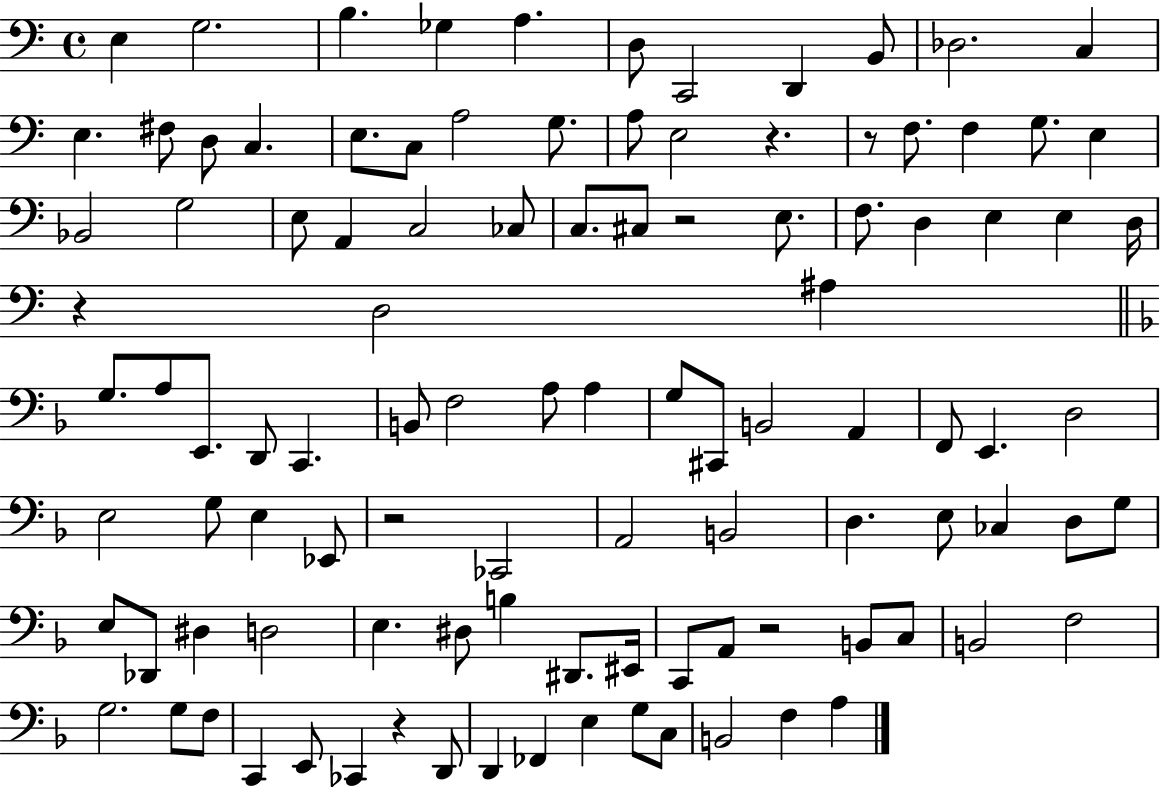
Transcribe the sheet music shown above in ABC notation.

X:1
T:
M:C
L:1/8
K:C clef=bass
E,2 G,6 | B,3 _G,2 A,3 | D, C,,4 D,,2 B,, | _D,6 C,2 |
E,3 ^F, D, C,3 | E,3/2 C, A,4 G,3/2 | A, E,4 z3 | z F,3/2 F,2 G,3/2 E,2 |
_B,,4 G,4 | E, A,,2 C,4 _C, | C,3/2 ^C, z4 E,3/2 | F,3/2 D,2 E,2 E,2 D,/2 |
z2 D,4 ^A,2 ||
K:F clef=bass
G,3/2 A, E,,3/2 D,, C,,3 | =B,, F,4 A, A,2 | G, ^C,, =B,,4 A,,2 | F,, E,,3 D,4 |
E,4 G, E,2 _E,, | z4 _C,,4 | A,,4 =B,,4 | D,3 E, _C,2 D, G, |
E, _D,, ^D,2 =D,4 | E,3 ^D, =B,2 ^D,,3/2 ^E,,/2 | C,, A,, z4 =B,, C, | =B,,4 F,4 |
G,6 G, F, | C,,2 E,, _C,,2 z2 D,, | D,,2 _F,,2 E,2 G, C, | =B,,4 F,2 A,2 |]